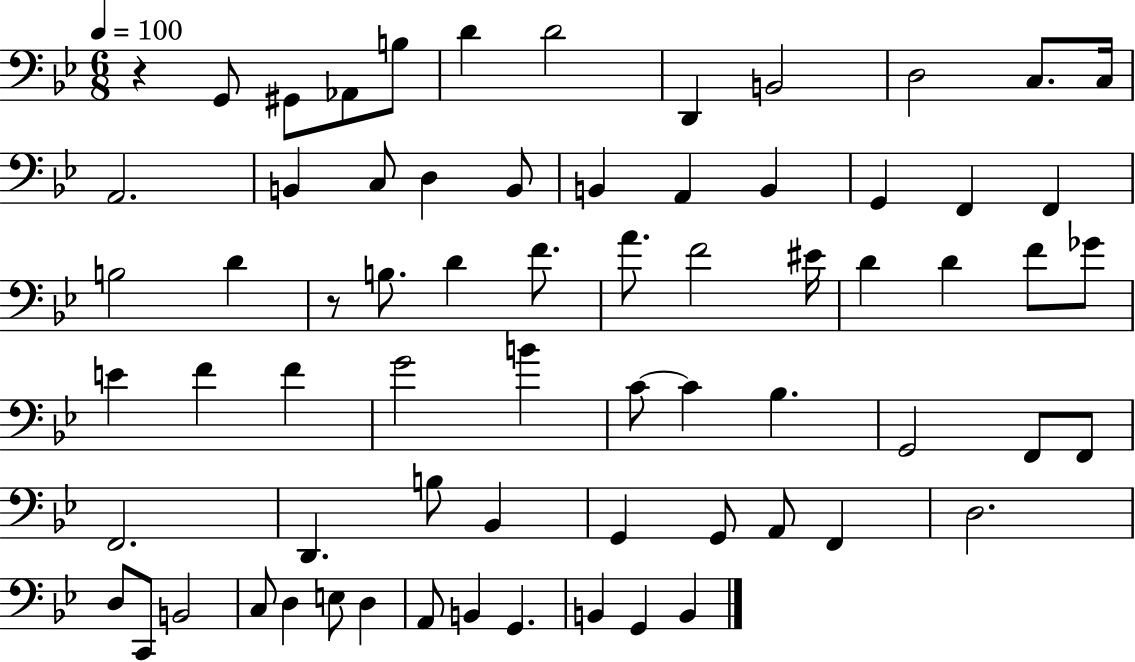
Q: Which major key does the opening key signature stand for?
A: Bb major